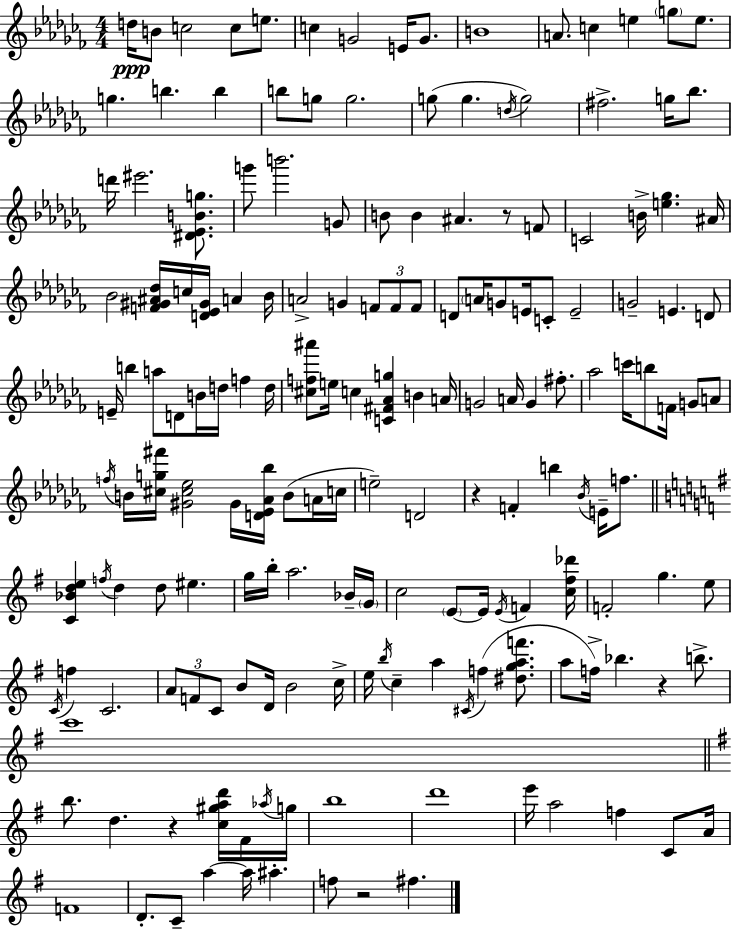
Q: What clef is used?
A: treble